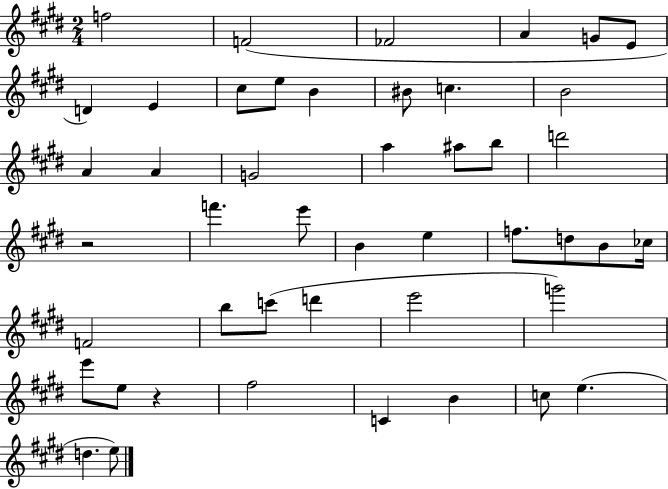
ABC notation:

X:1
T:
M:2/4
L:1/8
K:E
=f4 | (=F4 | _F4 | A2 =G E |
=D2) E2 | c e B2 | ^B =c3 | B4 |
A2 A2 | =G4 | a2 ^a b | =d'4 |
z4 | =f'3 e' | B2 e2 | =f3/2 =d B _c/2 |
=F4 | b (=c' =d'2 | e'4 | =g'4) |
e' e z2 | f4 | =C2 B2 | =c (e3 |
=d3 e) |]